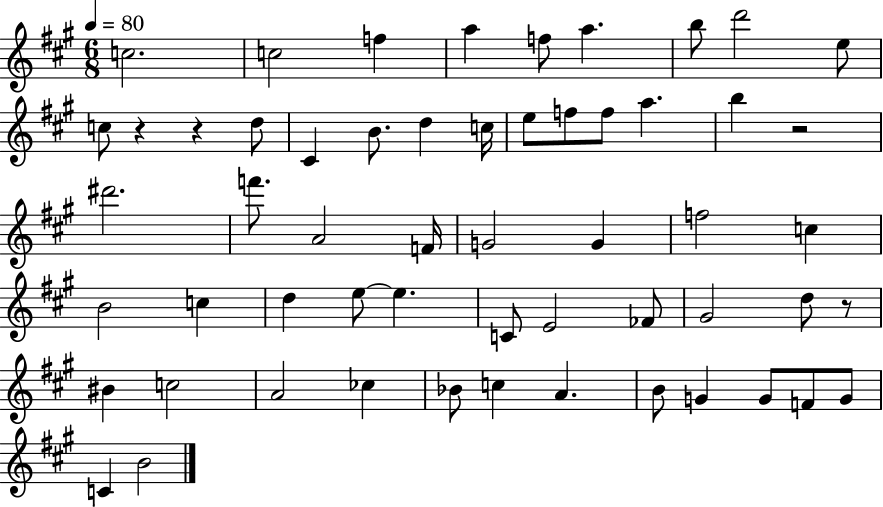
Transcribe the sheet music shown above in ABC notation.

X:1
T:
M:6/8
L:1/8
Q:1/4=80
K:A
=c6 | =c4 =f2 | a2 =f a3 | b d'4 e |
=c z2 z2 d | C2 B3/2 d2 =c/2 | e =f =f a3 | b2 z4 |
^d'6 | =f'3/2 A4 =F/2 | =G4 =G2 | =f4 =c2 |
B4 =c2 | d2 e- e3 | =C E4 _F | G4 d z |
^B2 =c4 | A4 _c2 | _B =c2 A3 | B =G2 =G =F =G |
=C2 B4 |]